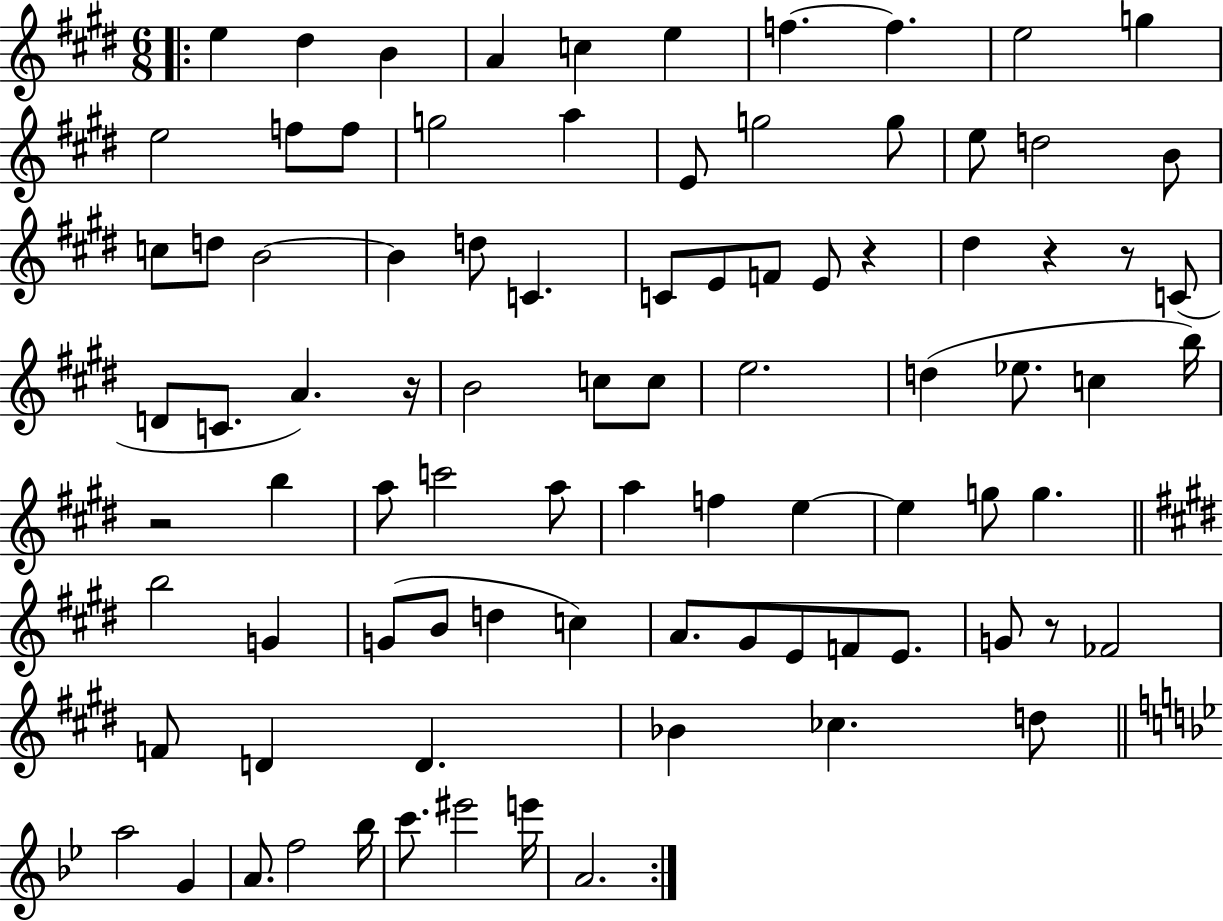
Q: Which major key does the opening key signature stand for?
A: E major